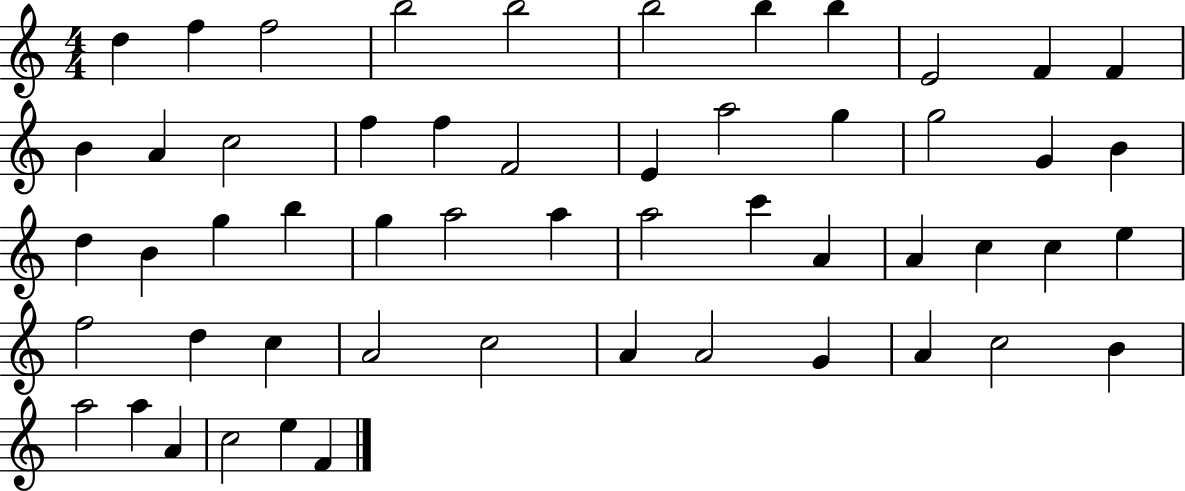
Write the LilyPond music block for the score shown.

{
  \clef treble
  \numericTimeSignature
  \time 4/4
  \key c \major
  d''4 f''4 f''2 | b''2 b''2 | b''2 b''4 b''4 | e'2 f'4 f'4 | \break b'4 a'4 c''2 | f''4 f''4 f'2 | e'4 a''2 g''4 | g''2 g'4 b'4 | \break d''4 b'4 g''4 b''4 | g''4 a''2 a''4 | a''2 c'''4 a'4 | a'4 c''4 c''4 e''4 | \break f''2 d''4 c''4 | a'2 c''2 | a'4 a'2 g'4 | a'4 c''2 b'4 | \break a''2 a''4 a'4 | c''2 e''4 f'4 | \bar "|."
}